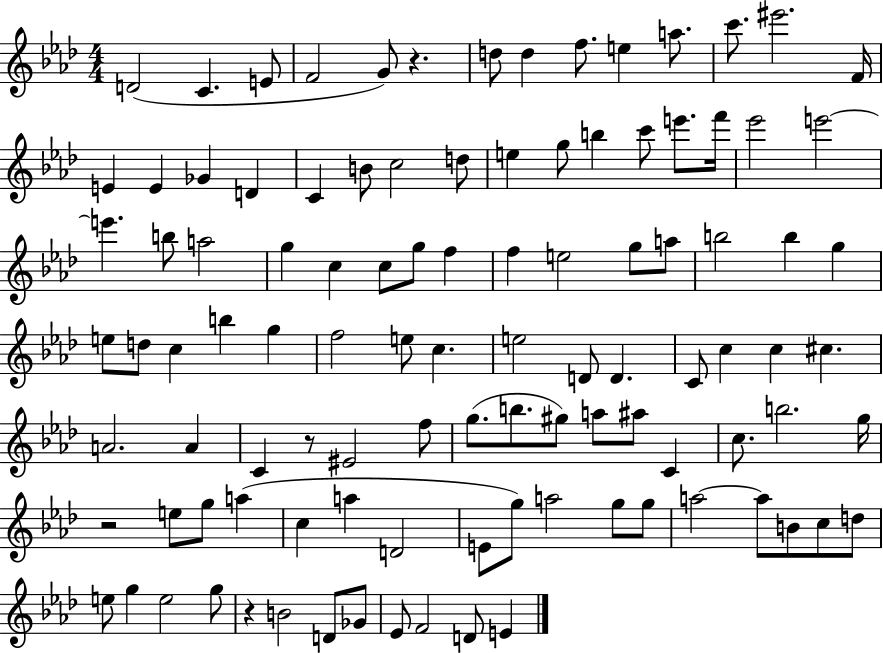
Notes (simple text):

D4/h C4/q. E4/e F4/h G4/e R/q. D5/e D5/q F5/e. E5/q A5/e. C6/e. E#6/h. F4/s E4/q E4/q Gb4/q D4/q C4/q B4/e C5/h D5/e E5/q G5/e B5/q C6/e E6/e. F6/s Eb6/h E6/h E6/q. B5/e A5/h G5/q C5/q C5/e G5/e F5/q F5/q E5/h G5/e A5/e B5/h B5/q G5/q E5/e D5/e C5/q B5/q G5/q F5/h E5/e C5/q. E5/h D4/e D4/q. C4/e C5/q C5/q C#5/q. A4/h. A4/q C4/q R/e E#4/h F5/e G5/e. B5/e. G#5/e A5/e A#5/e C4/q C5/e. B5/h. G5/s R/h E5/e G5/e A5/q C5/q A5/q D4/h E4/e G5/e A5/h G5/e G5/e A5/h A5/e B4/e C5/e D5/e E5/e G5/q E5/h G5/e R/q B4/h D4/e Gb4/e Eb4/e F4/h D4/e E4/q